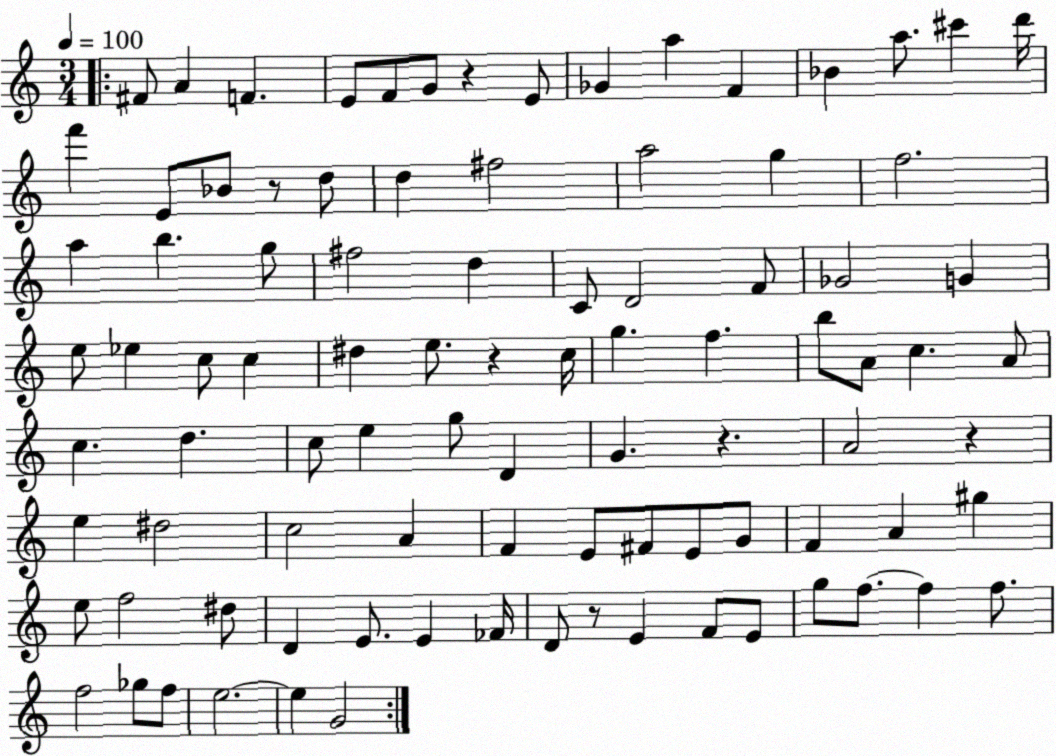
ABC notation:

X:1
T:
M:3/4
L:1/8
Q:1/4=100
K:C
|: ^F A2 =F3 | E F G z2 E | _G2 a2 F2 | _B2 a3/2 ^c'2 d'/2 |
f'2 E _B z d | d2 ^f4 | a4 g2 | f6 |
a2 b3 g | ^f4 d2 | C D4 F | _G4 =G2 |
e _e2 c c2 | ^d2 e3/2 z2 c/2 | g3 f3 | b A c3 A |
c3 d3 | c e2 g D2 | G3 z3 | A4 z2 |
e2 ^d4 | c4 A2 | F2 E ^F E G | F2 A2 ^g2 |
e f4 ^d | D2 E3/2 E2 _F/2 | D z E2 F E | g f3/2- f2 f3/2 |
f4 _g f | e6- | e2 G4 :|